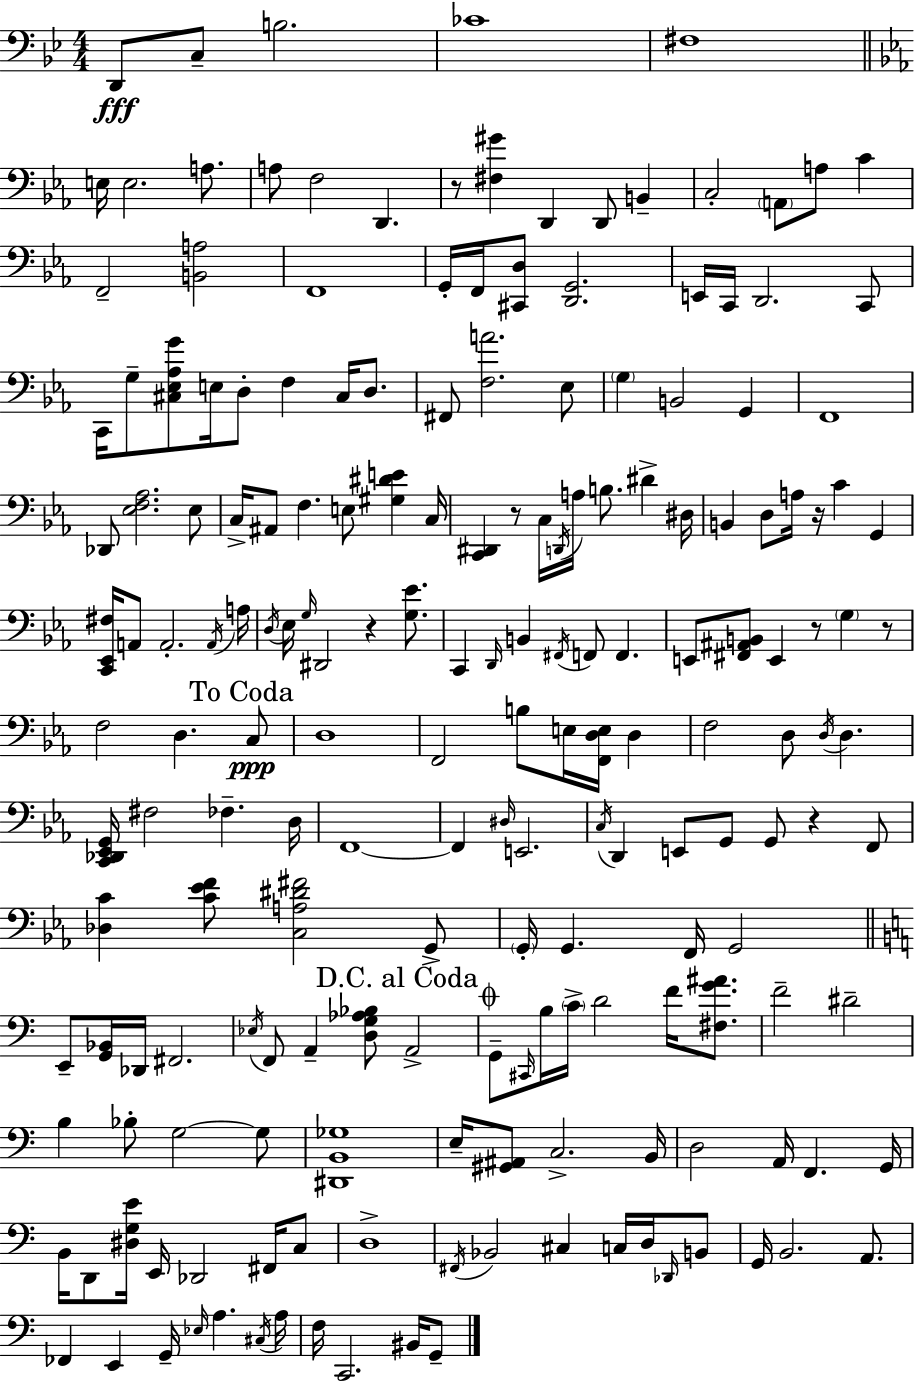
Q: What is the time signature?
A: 4/4